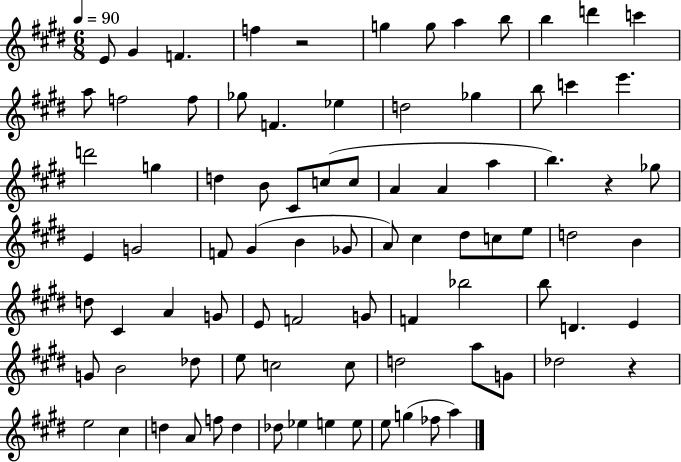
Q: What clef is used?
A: treble